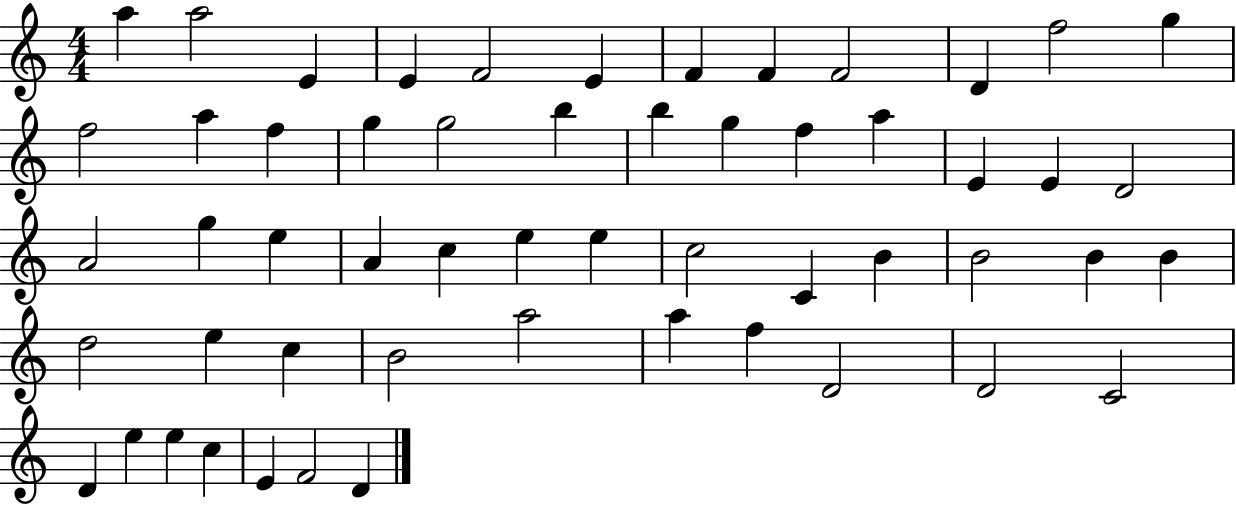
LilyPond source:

{
  \clef treble
  \numericTimeSignature
  \time 4/4
  \key c \major
  a''4 a''2 e'4 | e'4 f'2 e'4 | f'4 f'4 f'2 | d'4 f''2 g''4 | \break f''2 a''4 f''4 | g''4 g''2 b''4 | b''4 g''4 f''4 a''4 | e'4 e'4 d'2 | \break a'2 g''4 e''4 | a'4 c''4 e''4 e''4 | c''2 c'4 b'4 | b'2 b'4 b'4 | \break d''2 e''4 c''4 | b'2 a''2 | a''4 f''4 d'2 | d'2 c'2 | \break d'4 e''4 e''4 c''4 | e'4 f'2 d'4 | \bar "|."
}